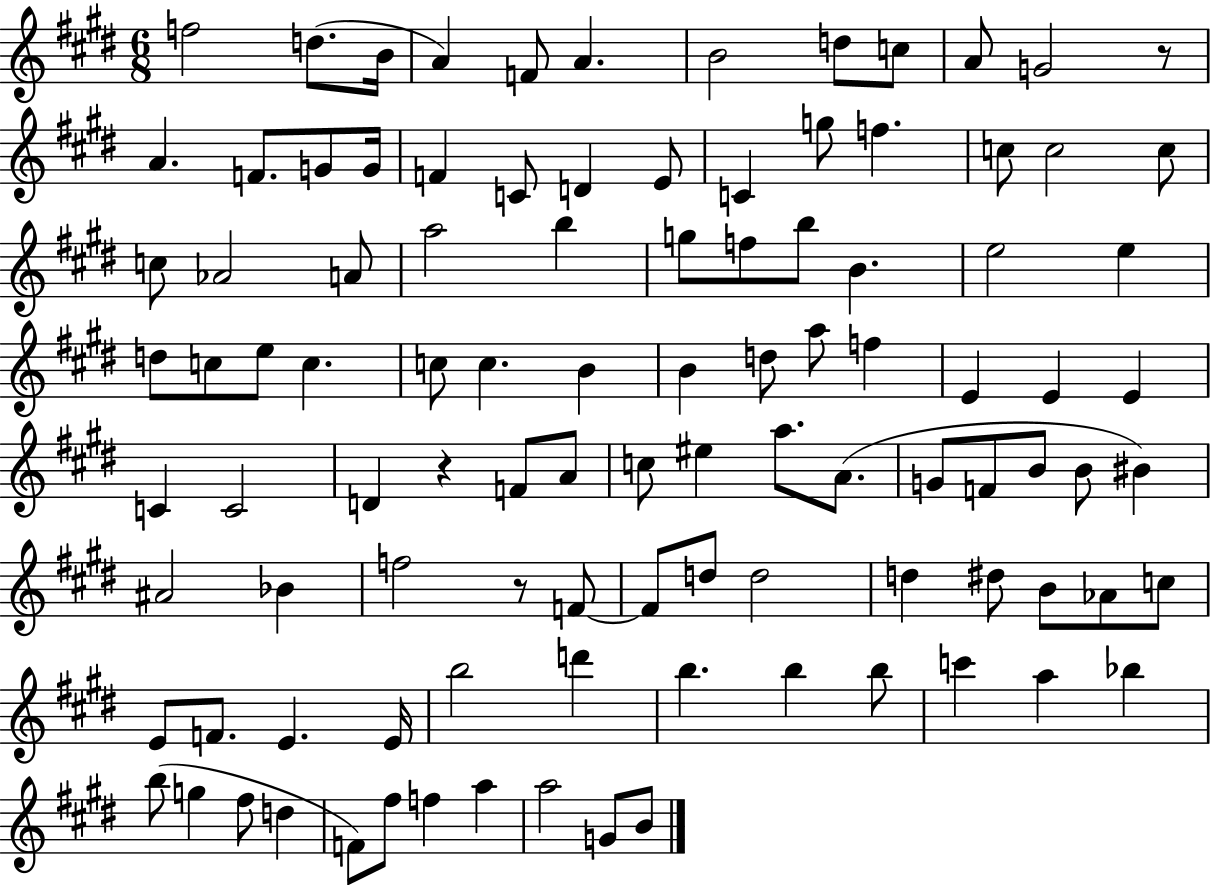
{
  \clef treble
  \numericTimeSignature
  \time 6/8
  \key e \major
  f''2 d''8.( b'16 | a'4) f'8 a'4. | b'2 d''8 c''8 | a'8 g'2 r8 | \break a'4. f'8. g'8 g'16 | f'4 c'8 d'4 e'8 | c'4 g''8 f''4. | c''8 c''2 c''8 | \break c''8 aes'2 a'8 | a''2 b''4 | g''8 f''8 b''8 b'4. | e''2 e''4 | \break d''8 c''8 e''8 c''4. | c''8 c''4. b'4 | b'4 d''8 a''8 f''4 | e'4 e'4 e'4 | \break c'4 c'2 | d'4 r4 f'8 a'8 | c''8 eis''4 a''8. a'8.( | g'8 f'8 b'8 b'8 bis'4) | \break ais'2 bes'4 | f''2 r8 f'8~ | f'8 d''8 d''2 | d''4 dis''8 b'8 aes'8 c''8 | \break e'8 f'8. e'4. e'16 | b''2 d'''4 | b''4. b''4 b''8 | c'''4 a''4 bes''4 | \break b''8( g''4 fis''8 d''4 | f'8) fis''8 f''4 a''4 | a''2 g'8 b'8 | \bar "|."
}